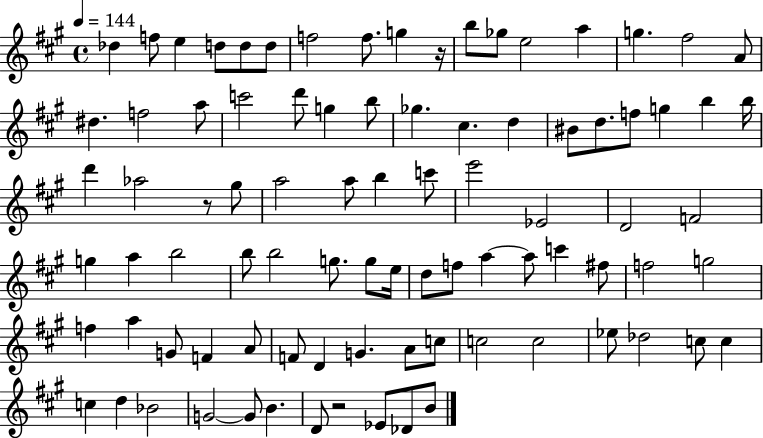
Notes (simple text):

Db5/q F5/e E5/q D5/e D5/e D5/e F5/h F5/e. G5/q R/s B5/e Gb5/e E5/h A5/q G5/q. F#5/h A4/e D#5/q. F5/h A5/e C6/h D6/e G5/q B5/e Gb5/q. C#5/q. D5/q B#4/e D5/e. F5/e G5/q B5/q B5/s D6/q Ab5/h R/e G#5/e A5/h A5/e B5/q C6/e E6/h Eb4/h D4/h F4/h G5/q A5/q B5/h B5/e B5/h G5/e. G5/e E5/s D5/e F5/e A5/q A5/e C6/q F#5/e F5/h G5/h F5/q A5/q G4/e F4/q A4/e F4/e D4/q G4/q. A4/e C5/e C5/h C5/h Eb5/e Db5/h C5/e C5/q C5/q D5/q Bb4/h G4/h G4/e B4/q. D4/e R/h Eb4/e Db4/e B4/e